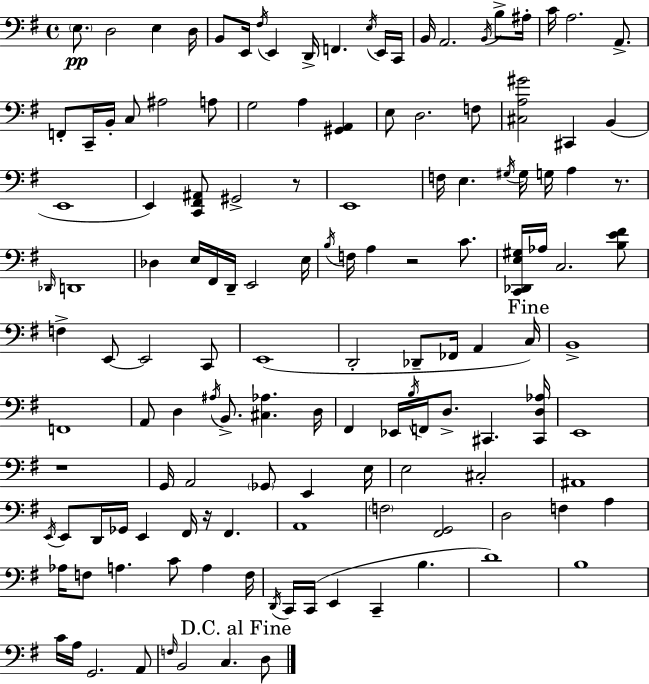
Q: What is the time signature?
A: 4/4